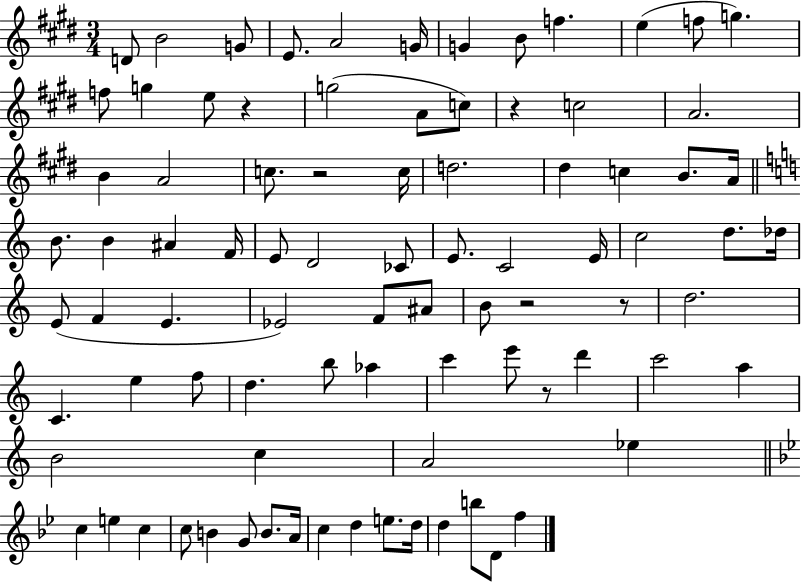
D4/e B4/h G4/e E4/e. A4/h G4/s G4/q B4/e F5/q. E5/q F5/e G5/q. F5/e G5/q E5/e R/q G5/h A4/e C5/e R/q C5/h A4/h. B4/q A4/h C5/e. R/h C5/s D5/h. D#5/q C5/q B4/e. A4/s B4/e. B4/q A#4/q F4/s E4/e D4/h Cb4/e E4/e. C4/h E4/s C5/h D5/e. Db5/s E4/e F4/q E4/q. Eb4/h F4/e A#4/e B4/e R/h R/e D5/h. C4/q. E5/q F5/e D5/q. B5/e Ab5/q C6/q E6/e R/e D6/q C6/h A5/q B4/h C5/q A4/h Eb5/q C5/q E5/q C5/q C5/e B4/q G4/e B4/e. A4/s C5/q D5/q E5/e. D5/s D5/q B5/e D4/e F5/q